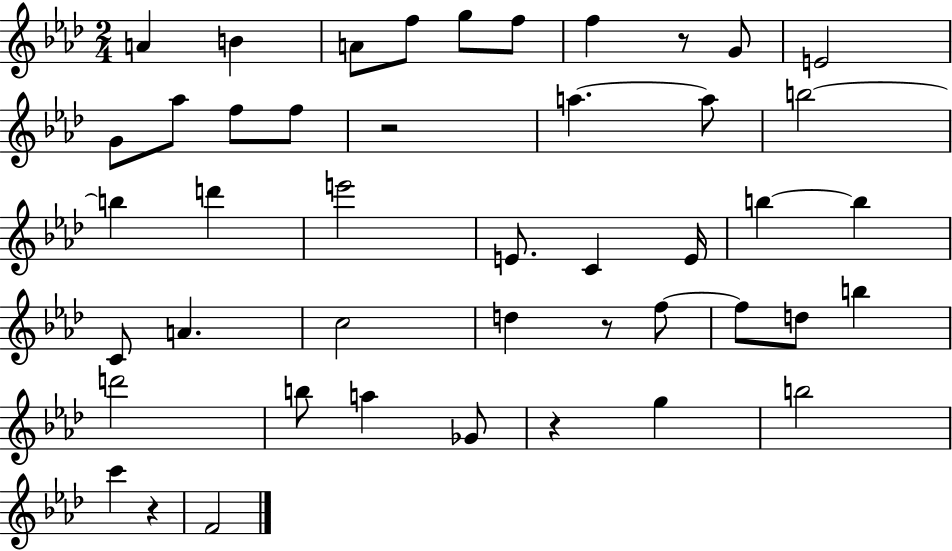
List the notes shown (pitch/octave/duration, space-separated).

A4/q B4/q A4/e F5/e G5/e F5/e F5/q R/e G4/e E4/h G4/e Ab5/e F5/e F5/e R/h A5/q. A5/e B5/h B5/q D6/q E6/h E4/e. C4/q E4/s B5/q B5/q C4/e A4/q. C5/h D5/q R/e F5/e F5/e D5/e B5/q D6/h B5/e A5/q Gb4/e R/q G5/q B5/h C6/q R/q F4/h